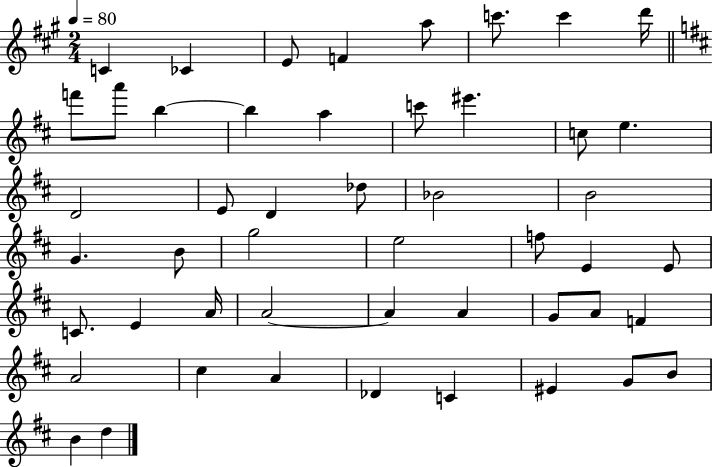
{
  \clef treble
  \numericTimeSignature
  \time 2/4
  \key a \major
  \tempo 4 = 80
  c'4 ces'4 | e'8 f'4 a''8 | c'''8. c'''4 d'''16 | \bar "||" \break \key d \major f'''8 a'''8 b''4~ | b''4 a''4 | c'''8 eis'''4. | c''8 e''4. | \break d'2 | e'8 d'4 des''8 | bes'2 | b'2 | \break g'4. b'8 | g''2 | e''2 | f''8 e'4 e'8 | \break c'8. e'4 a'16 | a'2~ | a'4 a'4 | g'8 a'8 f'4 | \break a'2 | cis''4 a'4 | des'4 c'4 | eis'4 g'8 b'8 | \break b'4 d''4 | \bar "|."
}